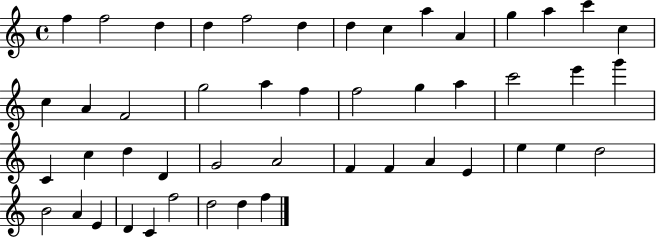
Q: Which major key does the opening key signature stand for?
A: C major